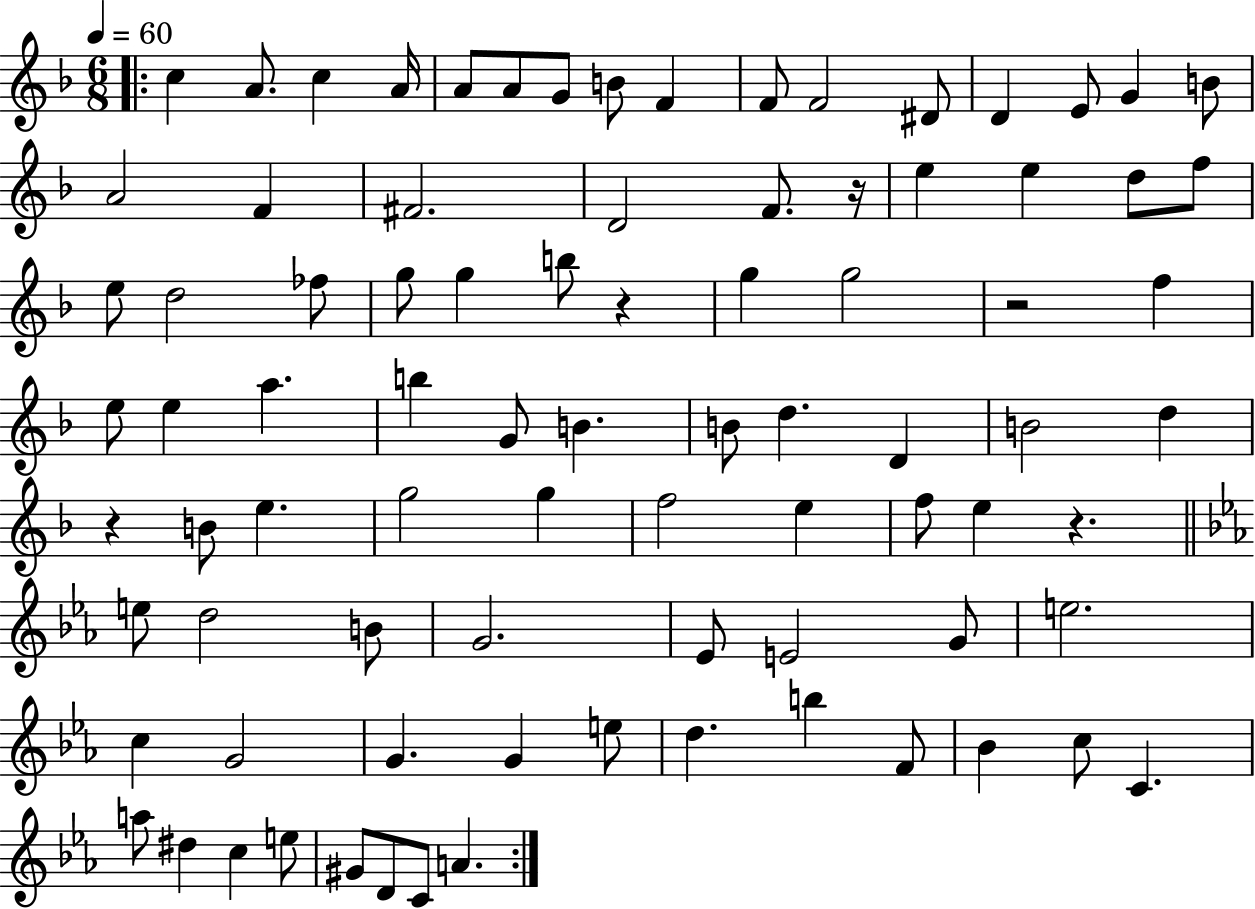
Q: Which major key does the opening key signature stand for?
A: F major